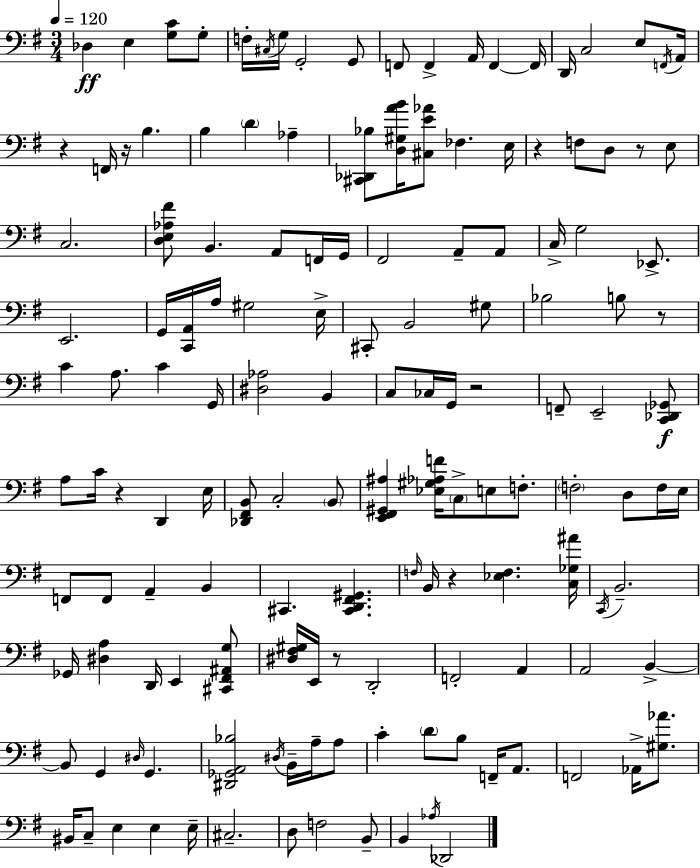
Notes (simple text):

Db3/q E3/q [G3,C4]/e G3/e F3/s {C#3/s} G3/s G2/h G2/e F2/e F2/q A2/s F2/q F2/s D2/s C3/h E3/e {F2/s} A2/s R/q F2/s R/s B3/q. B3/q D4/q Ab3/q [C#2,Db2,Bb3]/e [D3,G#3,A4,B4]/s [C#3,E4,Ab4]/e Fb3/q. E3/s R/q F3/e D3/e R/e E3/e C3/h. [D3,E3,Ab3,F#4]/e B2/q. A2/e F2/s G2/s F#2/h A2/e A2/e C3/s G3/h Eb2/e. E2/h. G2/s [C2,A2]/s A3/s G#3/h E3/s C#2/e B2/h G#3/e Bb3/h B3/e R/e C4/q A3/e. C4/q G2/s [D#3,Ab3]/h B2/q C3/e Cb3/s G2/s R/h F2/e E2/h [C2,Db2,Gb2]/e A3/e C4/s R/q D2/q E3/s [Db2,F#2,B2]/e C3/h B2/e [E2,F#2,G#2,A#3]/q [Eb3,G#3,Ab3,F4]/s C3/e E3/e F3/e. F3/h D3/e F3/s E3/s F2/e F2/e A2/q B2/q C#2/q. [C#2,D2,F#2,G#2]/q. {F3/s} B2/s R/q [Eb3,F3]/q. [C3,Gb3,A#4]/s {C2/s} B2/h. Gb2/s [D#3,A3]/q D2/s E2/q [C#2,F#2,A#2,G3]/e [D#3,F#3,G#3]/s E2/s R/e D2/h F2/h A2/q A2/h B2/q B2/e G2/q {D#3/s} G2/q. [D#2,Gb2,A2,Bb3]/h {D#3/s} B2/s A3/s A3/e C4/q D4/e B3/e F2/s A2/e. F2/h Ab2/s [G#3,Ab4]/e. B#2/s C3/e E3/q E3/q E3/s C#3/h. D3/e F3/h B2/e B2/q {Ab3/s} Db2/h